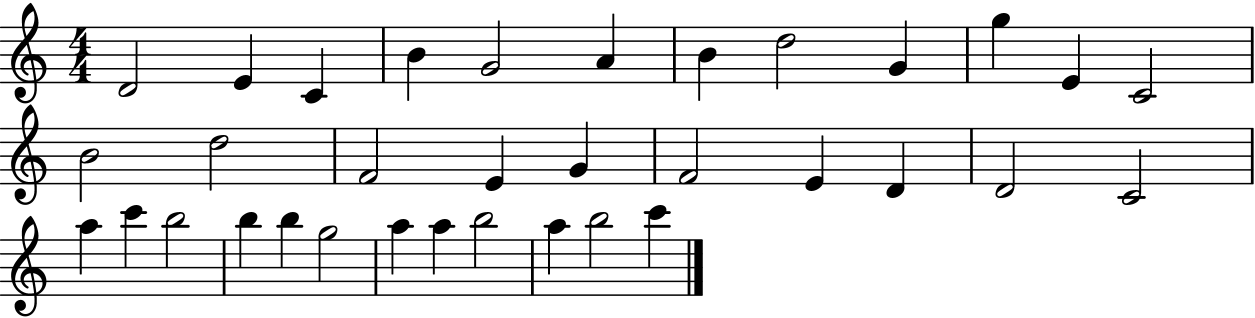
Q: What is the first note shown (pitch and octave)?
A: D4